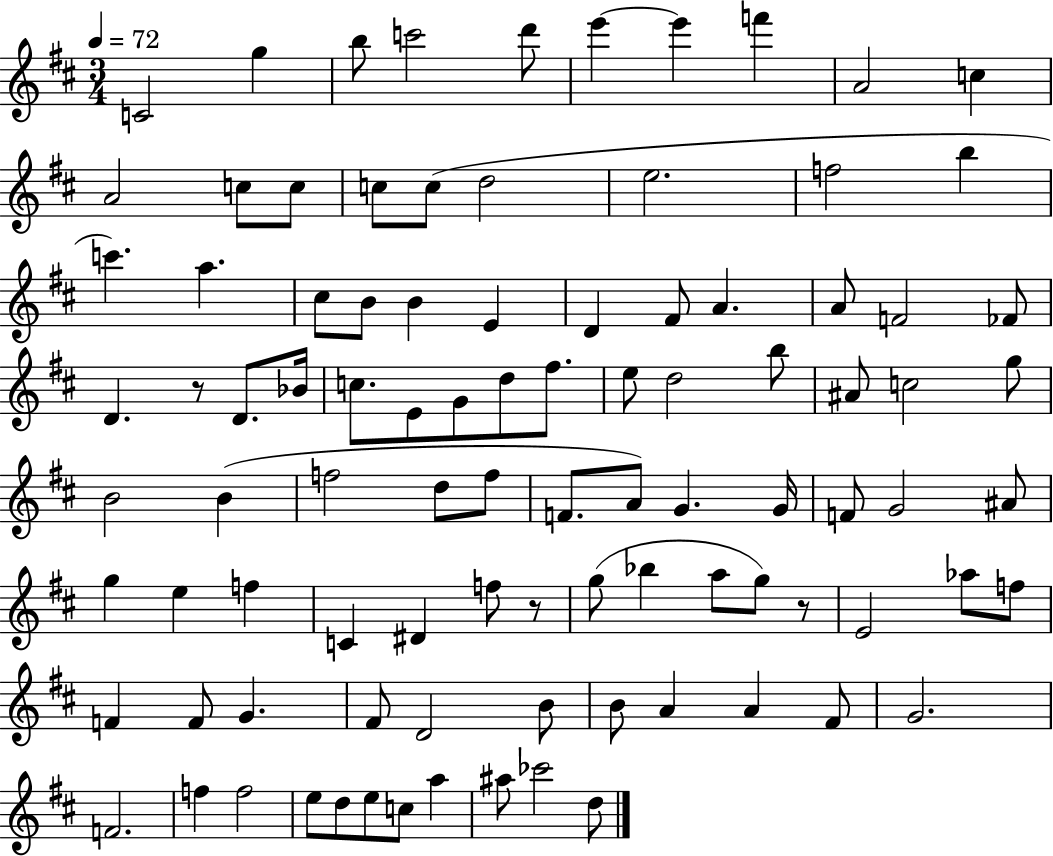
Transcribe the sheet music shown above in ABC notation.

X:1
T:
M:3/4
L:1/8
Q:1/4=72
K:D
=C4 g2 | b =c'4 d' | e'2- e'2 =f'2 | A4 =c2 |
A4 =c =c | =c (=c d4 | e6 | =f4 b2 |
=c'3) a3 | c B B2 E2 | D2 F A3 | A =F4 _F |
D3 z D3/2 _B/2 | =c3/2 E G d f3/2 | e d4 b | ^A =c4 g |
B4 (B2 | =f4 d =f | =F3/2 A) G3 G/2 | =F G4 ^A |
g2 e2 =f2 | =C2 ^D2 =f z | (g _b2 a g) z | E4 _a =f |
=F2 =F G3 | F D4 B | B A2 A2 F | G6 |
=F6 | =f2 =f4 | e d e =c a2 | ^a _c'4 d |]